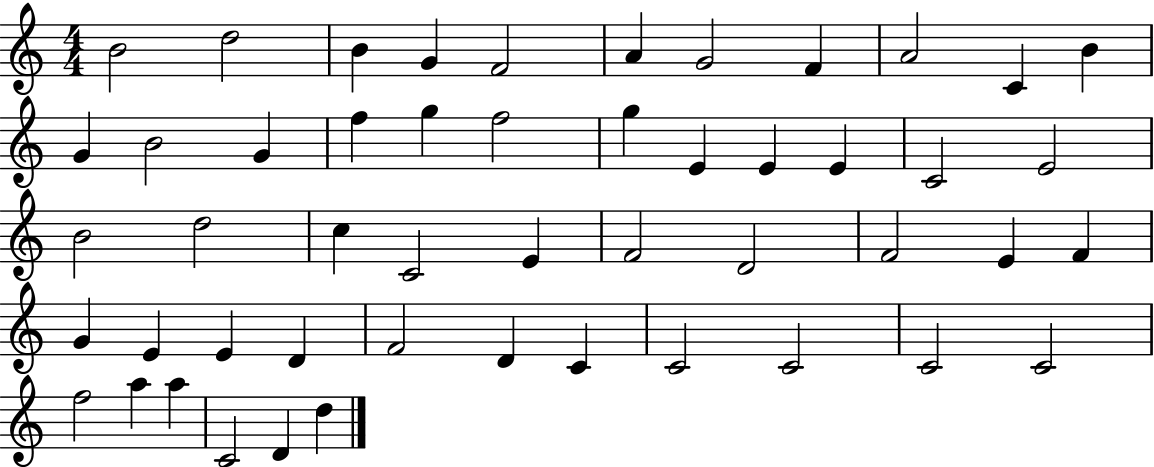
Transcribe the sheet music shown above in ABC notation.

X:1
T:
M:4/4
L:1/8
K:C
B4 d4 | B2 G2 F4 | A2 G4 F2 | A4 C2 B2 |
G2 B4 G2 | f2 g2 f4 | g2 E2 E2 E2 | C4 E4 |
B4 d4 | c2 C4 E2 | F4 D4 | F4 E2 F2 |
G2 E2 E2 D2 | F4 D2 C2 | C4 C4 | C4 C4 |
f4 a2 a2 | C4 D2 d2 |]